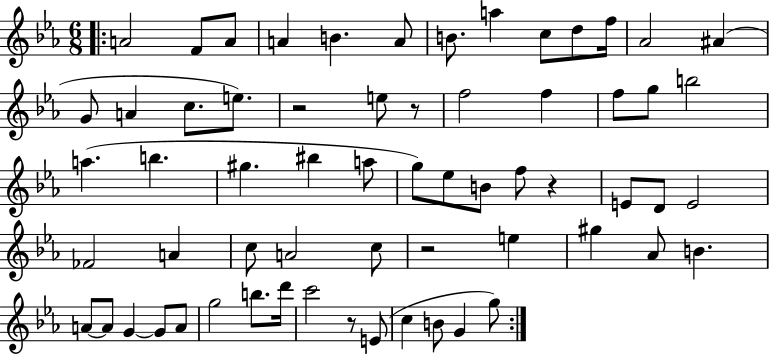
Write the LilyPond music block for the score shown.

{
  \clef treble
  \numericTimeSignature
  \time 6/8
  \key ees \major
  \repeat volta 2 { \bar ".|:" a'2 f'8 a'8 | a'4 b'4. a'8 | b'8. a''4 c''8 d''8 f''16 | aes'2 ais'4( | \break g'8 a'4 c''8. e''8.) | r2 e''8 r8 | f''2 f''4 | f''8 g''8 b''2 | \break a''4.( b''4. | gis''4. bis''4 a''8 | g''8) ees''8 b'8 f''8 r4 | e'8 d'8 e'2 | \break fes'2 a'4 | c''8 a'2 c''8 | r2 e''4 | gis''4 aes'8 b'4. | \break a'8~ a'8 g'4~ g'8 a'8 | g''2 b''8. d'''16 | c'''2 r8 e'8( | c''4 b'8 g'4 g''8) | \break }
}